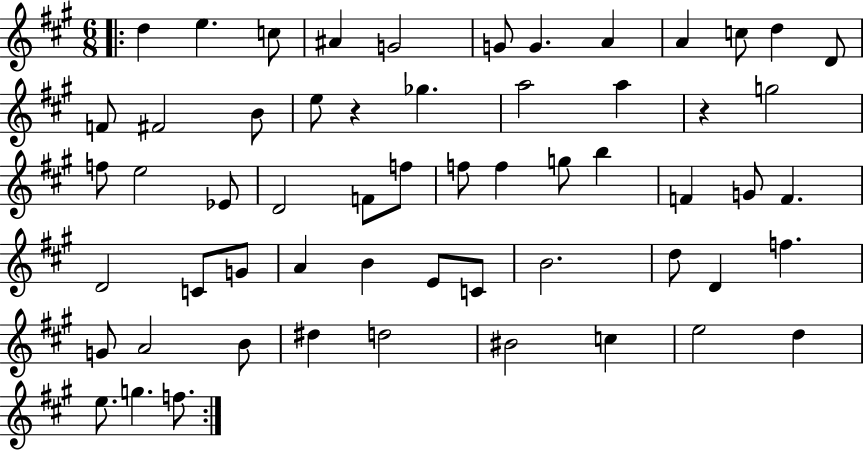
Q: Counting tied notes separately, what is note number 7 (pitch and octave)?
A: G4